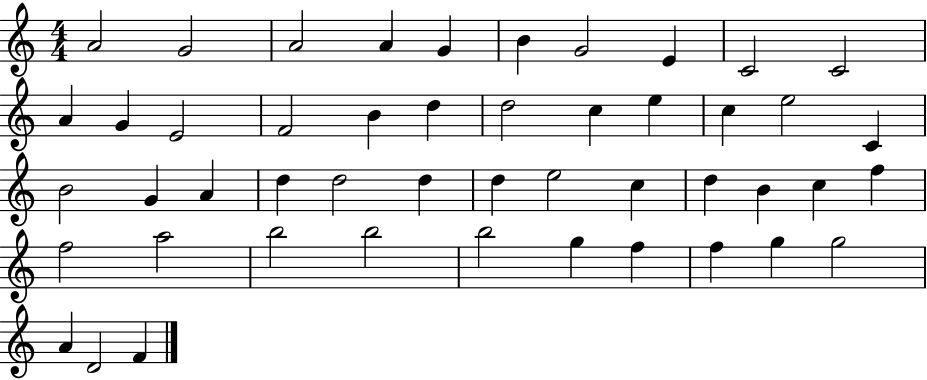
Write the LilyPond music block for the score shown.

{
  \clef treble
  \numericTimeSignature
  \time 4/4
  \key c \major
  a'2 g'2 | a'2 a'4 g'4 | b'4 g'2 e'4 | c'2 c'2 | \break a'4 g'4 e'2 | f'2 b'4 d''4 | d''2 c''4 e''4 | c''4 e''2 c'4 | \break b'2 g'4 a'4 | d''4 d''2 d''4 | d''4 e''2 c''4 | d''4 b'4 c''4 f''4 | \break f''2 a''2 | b''2 b''2 | b''2 g''4 f''4 | f''4 g''4 g''2 | \break a'4 d'2 f'4 | \bar "|."
}